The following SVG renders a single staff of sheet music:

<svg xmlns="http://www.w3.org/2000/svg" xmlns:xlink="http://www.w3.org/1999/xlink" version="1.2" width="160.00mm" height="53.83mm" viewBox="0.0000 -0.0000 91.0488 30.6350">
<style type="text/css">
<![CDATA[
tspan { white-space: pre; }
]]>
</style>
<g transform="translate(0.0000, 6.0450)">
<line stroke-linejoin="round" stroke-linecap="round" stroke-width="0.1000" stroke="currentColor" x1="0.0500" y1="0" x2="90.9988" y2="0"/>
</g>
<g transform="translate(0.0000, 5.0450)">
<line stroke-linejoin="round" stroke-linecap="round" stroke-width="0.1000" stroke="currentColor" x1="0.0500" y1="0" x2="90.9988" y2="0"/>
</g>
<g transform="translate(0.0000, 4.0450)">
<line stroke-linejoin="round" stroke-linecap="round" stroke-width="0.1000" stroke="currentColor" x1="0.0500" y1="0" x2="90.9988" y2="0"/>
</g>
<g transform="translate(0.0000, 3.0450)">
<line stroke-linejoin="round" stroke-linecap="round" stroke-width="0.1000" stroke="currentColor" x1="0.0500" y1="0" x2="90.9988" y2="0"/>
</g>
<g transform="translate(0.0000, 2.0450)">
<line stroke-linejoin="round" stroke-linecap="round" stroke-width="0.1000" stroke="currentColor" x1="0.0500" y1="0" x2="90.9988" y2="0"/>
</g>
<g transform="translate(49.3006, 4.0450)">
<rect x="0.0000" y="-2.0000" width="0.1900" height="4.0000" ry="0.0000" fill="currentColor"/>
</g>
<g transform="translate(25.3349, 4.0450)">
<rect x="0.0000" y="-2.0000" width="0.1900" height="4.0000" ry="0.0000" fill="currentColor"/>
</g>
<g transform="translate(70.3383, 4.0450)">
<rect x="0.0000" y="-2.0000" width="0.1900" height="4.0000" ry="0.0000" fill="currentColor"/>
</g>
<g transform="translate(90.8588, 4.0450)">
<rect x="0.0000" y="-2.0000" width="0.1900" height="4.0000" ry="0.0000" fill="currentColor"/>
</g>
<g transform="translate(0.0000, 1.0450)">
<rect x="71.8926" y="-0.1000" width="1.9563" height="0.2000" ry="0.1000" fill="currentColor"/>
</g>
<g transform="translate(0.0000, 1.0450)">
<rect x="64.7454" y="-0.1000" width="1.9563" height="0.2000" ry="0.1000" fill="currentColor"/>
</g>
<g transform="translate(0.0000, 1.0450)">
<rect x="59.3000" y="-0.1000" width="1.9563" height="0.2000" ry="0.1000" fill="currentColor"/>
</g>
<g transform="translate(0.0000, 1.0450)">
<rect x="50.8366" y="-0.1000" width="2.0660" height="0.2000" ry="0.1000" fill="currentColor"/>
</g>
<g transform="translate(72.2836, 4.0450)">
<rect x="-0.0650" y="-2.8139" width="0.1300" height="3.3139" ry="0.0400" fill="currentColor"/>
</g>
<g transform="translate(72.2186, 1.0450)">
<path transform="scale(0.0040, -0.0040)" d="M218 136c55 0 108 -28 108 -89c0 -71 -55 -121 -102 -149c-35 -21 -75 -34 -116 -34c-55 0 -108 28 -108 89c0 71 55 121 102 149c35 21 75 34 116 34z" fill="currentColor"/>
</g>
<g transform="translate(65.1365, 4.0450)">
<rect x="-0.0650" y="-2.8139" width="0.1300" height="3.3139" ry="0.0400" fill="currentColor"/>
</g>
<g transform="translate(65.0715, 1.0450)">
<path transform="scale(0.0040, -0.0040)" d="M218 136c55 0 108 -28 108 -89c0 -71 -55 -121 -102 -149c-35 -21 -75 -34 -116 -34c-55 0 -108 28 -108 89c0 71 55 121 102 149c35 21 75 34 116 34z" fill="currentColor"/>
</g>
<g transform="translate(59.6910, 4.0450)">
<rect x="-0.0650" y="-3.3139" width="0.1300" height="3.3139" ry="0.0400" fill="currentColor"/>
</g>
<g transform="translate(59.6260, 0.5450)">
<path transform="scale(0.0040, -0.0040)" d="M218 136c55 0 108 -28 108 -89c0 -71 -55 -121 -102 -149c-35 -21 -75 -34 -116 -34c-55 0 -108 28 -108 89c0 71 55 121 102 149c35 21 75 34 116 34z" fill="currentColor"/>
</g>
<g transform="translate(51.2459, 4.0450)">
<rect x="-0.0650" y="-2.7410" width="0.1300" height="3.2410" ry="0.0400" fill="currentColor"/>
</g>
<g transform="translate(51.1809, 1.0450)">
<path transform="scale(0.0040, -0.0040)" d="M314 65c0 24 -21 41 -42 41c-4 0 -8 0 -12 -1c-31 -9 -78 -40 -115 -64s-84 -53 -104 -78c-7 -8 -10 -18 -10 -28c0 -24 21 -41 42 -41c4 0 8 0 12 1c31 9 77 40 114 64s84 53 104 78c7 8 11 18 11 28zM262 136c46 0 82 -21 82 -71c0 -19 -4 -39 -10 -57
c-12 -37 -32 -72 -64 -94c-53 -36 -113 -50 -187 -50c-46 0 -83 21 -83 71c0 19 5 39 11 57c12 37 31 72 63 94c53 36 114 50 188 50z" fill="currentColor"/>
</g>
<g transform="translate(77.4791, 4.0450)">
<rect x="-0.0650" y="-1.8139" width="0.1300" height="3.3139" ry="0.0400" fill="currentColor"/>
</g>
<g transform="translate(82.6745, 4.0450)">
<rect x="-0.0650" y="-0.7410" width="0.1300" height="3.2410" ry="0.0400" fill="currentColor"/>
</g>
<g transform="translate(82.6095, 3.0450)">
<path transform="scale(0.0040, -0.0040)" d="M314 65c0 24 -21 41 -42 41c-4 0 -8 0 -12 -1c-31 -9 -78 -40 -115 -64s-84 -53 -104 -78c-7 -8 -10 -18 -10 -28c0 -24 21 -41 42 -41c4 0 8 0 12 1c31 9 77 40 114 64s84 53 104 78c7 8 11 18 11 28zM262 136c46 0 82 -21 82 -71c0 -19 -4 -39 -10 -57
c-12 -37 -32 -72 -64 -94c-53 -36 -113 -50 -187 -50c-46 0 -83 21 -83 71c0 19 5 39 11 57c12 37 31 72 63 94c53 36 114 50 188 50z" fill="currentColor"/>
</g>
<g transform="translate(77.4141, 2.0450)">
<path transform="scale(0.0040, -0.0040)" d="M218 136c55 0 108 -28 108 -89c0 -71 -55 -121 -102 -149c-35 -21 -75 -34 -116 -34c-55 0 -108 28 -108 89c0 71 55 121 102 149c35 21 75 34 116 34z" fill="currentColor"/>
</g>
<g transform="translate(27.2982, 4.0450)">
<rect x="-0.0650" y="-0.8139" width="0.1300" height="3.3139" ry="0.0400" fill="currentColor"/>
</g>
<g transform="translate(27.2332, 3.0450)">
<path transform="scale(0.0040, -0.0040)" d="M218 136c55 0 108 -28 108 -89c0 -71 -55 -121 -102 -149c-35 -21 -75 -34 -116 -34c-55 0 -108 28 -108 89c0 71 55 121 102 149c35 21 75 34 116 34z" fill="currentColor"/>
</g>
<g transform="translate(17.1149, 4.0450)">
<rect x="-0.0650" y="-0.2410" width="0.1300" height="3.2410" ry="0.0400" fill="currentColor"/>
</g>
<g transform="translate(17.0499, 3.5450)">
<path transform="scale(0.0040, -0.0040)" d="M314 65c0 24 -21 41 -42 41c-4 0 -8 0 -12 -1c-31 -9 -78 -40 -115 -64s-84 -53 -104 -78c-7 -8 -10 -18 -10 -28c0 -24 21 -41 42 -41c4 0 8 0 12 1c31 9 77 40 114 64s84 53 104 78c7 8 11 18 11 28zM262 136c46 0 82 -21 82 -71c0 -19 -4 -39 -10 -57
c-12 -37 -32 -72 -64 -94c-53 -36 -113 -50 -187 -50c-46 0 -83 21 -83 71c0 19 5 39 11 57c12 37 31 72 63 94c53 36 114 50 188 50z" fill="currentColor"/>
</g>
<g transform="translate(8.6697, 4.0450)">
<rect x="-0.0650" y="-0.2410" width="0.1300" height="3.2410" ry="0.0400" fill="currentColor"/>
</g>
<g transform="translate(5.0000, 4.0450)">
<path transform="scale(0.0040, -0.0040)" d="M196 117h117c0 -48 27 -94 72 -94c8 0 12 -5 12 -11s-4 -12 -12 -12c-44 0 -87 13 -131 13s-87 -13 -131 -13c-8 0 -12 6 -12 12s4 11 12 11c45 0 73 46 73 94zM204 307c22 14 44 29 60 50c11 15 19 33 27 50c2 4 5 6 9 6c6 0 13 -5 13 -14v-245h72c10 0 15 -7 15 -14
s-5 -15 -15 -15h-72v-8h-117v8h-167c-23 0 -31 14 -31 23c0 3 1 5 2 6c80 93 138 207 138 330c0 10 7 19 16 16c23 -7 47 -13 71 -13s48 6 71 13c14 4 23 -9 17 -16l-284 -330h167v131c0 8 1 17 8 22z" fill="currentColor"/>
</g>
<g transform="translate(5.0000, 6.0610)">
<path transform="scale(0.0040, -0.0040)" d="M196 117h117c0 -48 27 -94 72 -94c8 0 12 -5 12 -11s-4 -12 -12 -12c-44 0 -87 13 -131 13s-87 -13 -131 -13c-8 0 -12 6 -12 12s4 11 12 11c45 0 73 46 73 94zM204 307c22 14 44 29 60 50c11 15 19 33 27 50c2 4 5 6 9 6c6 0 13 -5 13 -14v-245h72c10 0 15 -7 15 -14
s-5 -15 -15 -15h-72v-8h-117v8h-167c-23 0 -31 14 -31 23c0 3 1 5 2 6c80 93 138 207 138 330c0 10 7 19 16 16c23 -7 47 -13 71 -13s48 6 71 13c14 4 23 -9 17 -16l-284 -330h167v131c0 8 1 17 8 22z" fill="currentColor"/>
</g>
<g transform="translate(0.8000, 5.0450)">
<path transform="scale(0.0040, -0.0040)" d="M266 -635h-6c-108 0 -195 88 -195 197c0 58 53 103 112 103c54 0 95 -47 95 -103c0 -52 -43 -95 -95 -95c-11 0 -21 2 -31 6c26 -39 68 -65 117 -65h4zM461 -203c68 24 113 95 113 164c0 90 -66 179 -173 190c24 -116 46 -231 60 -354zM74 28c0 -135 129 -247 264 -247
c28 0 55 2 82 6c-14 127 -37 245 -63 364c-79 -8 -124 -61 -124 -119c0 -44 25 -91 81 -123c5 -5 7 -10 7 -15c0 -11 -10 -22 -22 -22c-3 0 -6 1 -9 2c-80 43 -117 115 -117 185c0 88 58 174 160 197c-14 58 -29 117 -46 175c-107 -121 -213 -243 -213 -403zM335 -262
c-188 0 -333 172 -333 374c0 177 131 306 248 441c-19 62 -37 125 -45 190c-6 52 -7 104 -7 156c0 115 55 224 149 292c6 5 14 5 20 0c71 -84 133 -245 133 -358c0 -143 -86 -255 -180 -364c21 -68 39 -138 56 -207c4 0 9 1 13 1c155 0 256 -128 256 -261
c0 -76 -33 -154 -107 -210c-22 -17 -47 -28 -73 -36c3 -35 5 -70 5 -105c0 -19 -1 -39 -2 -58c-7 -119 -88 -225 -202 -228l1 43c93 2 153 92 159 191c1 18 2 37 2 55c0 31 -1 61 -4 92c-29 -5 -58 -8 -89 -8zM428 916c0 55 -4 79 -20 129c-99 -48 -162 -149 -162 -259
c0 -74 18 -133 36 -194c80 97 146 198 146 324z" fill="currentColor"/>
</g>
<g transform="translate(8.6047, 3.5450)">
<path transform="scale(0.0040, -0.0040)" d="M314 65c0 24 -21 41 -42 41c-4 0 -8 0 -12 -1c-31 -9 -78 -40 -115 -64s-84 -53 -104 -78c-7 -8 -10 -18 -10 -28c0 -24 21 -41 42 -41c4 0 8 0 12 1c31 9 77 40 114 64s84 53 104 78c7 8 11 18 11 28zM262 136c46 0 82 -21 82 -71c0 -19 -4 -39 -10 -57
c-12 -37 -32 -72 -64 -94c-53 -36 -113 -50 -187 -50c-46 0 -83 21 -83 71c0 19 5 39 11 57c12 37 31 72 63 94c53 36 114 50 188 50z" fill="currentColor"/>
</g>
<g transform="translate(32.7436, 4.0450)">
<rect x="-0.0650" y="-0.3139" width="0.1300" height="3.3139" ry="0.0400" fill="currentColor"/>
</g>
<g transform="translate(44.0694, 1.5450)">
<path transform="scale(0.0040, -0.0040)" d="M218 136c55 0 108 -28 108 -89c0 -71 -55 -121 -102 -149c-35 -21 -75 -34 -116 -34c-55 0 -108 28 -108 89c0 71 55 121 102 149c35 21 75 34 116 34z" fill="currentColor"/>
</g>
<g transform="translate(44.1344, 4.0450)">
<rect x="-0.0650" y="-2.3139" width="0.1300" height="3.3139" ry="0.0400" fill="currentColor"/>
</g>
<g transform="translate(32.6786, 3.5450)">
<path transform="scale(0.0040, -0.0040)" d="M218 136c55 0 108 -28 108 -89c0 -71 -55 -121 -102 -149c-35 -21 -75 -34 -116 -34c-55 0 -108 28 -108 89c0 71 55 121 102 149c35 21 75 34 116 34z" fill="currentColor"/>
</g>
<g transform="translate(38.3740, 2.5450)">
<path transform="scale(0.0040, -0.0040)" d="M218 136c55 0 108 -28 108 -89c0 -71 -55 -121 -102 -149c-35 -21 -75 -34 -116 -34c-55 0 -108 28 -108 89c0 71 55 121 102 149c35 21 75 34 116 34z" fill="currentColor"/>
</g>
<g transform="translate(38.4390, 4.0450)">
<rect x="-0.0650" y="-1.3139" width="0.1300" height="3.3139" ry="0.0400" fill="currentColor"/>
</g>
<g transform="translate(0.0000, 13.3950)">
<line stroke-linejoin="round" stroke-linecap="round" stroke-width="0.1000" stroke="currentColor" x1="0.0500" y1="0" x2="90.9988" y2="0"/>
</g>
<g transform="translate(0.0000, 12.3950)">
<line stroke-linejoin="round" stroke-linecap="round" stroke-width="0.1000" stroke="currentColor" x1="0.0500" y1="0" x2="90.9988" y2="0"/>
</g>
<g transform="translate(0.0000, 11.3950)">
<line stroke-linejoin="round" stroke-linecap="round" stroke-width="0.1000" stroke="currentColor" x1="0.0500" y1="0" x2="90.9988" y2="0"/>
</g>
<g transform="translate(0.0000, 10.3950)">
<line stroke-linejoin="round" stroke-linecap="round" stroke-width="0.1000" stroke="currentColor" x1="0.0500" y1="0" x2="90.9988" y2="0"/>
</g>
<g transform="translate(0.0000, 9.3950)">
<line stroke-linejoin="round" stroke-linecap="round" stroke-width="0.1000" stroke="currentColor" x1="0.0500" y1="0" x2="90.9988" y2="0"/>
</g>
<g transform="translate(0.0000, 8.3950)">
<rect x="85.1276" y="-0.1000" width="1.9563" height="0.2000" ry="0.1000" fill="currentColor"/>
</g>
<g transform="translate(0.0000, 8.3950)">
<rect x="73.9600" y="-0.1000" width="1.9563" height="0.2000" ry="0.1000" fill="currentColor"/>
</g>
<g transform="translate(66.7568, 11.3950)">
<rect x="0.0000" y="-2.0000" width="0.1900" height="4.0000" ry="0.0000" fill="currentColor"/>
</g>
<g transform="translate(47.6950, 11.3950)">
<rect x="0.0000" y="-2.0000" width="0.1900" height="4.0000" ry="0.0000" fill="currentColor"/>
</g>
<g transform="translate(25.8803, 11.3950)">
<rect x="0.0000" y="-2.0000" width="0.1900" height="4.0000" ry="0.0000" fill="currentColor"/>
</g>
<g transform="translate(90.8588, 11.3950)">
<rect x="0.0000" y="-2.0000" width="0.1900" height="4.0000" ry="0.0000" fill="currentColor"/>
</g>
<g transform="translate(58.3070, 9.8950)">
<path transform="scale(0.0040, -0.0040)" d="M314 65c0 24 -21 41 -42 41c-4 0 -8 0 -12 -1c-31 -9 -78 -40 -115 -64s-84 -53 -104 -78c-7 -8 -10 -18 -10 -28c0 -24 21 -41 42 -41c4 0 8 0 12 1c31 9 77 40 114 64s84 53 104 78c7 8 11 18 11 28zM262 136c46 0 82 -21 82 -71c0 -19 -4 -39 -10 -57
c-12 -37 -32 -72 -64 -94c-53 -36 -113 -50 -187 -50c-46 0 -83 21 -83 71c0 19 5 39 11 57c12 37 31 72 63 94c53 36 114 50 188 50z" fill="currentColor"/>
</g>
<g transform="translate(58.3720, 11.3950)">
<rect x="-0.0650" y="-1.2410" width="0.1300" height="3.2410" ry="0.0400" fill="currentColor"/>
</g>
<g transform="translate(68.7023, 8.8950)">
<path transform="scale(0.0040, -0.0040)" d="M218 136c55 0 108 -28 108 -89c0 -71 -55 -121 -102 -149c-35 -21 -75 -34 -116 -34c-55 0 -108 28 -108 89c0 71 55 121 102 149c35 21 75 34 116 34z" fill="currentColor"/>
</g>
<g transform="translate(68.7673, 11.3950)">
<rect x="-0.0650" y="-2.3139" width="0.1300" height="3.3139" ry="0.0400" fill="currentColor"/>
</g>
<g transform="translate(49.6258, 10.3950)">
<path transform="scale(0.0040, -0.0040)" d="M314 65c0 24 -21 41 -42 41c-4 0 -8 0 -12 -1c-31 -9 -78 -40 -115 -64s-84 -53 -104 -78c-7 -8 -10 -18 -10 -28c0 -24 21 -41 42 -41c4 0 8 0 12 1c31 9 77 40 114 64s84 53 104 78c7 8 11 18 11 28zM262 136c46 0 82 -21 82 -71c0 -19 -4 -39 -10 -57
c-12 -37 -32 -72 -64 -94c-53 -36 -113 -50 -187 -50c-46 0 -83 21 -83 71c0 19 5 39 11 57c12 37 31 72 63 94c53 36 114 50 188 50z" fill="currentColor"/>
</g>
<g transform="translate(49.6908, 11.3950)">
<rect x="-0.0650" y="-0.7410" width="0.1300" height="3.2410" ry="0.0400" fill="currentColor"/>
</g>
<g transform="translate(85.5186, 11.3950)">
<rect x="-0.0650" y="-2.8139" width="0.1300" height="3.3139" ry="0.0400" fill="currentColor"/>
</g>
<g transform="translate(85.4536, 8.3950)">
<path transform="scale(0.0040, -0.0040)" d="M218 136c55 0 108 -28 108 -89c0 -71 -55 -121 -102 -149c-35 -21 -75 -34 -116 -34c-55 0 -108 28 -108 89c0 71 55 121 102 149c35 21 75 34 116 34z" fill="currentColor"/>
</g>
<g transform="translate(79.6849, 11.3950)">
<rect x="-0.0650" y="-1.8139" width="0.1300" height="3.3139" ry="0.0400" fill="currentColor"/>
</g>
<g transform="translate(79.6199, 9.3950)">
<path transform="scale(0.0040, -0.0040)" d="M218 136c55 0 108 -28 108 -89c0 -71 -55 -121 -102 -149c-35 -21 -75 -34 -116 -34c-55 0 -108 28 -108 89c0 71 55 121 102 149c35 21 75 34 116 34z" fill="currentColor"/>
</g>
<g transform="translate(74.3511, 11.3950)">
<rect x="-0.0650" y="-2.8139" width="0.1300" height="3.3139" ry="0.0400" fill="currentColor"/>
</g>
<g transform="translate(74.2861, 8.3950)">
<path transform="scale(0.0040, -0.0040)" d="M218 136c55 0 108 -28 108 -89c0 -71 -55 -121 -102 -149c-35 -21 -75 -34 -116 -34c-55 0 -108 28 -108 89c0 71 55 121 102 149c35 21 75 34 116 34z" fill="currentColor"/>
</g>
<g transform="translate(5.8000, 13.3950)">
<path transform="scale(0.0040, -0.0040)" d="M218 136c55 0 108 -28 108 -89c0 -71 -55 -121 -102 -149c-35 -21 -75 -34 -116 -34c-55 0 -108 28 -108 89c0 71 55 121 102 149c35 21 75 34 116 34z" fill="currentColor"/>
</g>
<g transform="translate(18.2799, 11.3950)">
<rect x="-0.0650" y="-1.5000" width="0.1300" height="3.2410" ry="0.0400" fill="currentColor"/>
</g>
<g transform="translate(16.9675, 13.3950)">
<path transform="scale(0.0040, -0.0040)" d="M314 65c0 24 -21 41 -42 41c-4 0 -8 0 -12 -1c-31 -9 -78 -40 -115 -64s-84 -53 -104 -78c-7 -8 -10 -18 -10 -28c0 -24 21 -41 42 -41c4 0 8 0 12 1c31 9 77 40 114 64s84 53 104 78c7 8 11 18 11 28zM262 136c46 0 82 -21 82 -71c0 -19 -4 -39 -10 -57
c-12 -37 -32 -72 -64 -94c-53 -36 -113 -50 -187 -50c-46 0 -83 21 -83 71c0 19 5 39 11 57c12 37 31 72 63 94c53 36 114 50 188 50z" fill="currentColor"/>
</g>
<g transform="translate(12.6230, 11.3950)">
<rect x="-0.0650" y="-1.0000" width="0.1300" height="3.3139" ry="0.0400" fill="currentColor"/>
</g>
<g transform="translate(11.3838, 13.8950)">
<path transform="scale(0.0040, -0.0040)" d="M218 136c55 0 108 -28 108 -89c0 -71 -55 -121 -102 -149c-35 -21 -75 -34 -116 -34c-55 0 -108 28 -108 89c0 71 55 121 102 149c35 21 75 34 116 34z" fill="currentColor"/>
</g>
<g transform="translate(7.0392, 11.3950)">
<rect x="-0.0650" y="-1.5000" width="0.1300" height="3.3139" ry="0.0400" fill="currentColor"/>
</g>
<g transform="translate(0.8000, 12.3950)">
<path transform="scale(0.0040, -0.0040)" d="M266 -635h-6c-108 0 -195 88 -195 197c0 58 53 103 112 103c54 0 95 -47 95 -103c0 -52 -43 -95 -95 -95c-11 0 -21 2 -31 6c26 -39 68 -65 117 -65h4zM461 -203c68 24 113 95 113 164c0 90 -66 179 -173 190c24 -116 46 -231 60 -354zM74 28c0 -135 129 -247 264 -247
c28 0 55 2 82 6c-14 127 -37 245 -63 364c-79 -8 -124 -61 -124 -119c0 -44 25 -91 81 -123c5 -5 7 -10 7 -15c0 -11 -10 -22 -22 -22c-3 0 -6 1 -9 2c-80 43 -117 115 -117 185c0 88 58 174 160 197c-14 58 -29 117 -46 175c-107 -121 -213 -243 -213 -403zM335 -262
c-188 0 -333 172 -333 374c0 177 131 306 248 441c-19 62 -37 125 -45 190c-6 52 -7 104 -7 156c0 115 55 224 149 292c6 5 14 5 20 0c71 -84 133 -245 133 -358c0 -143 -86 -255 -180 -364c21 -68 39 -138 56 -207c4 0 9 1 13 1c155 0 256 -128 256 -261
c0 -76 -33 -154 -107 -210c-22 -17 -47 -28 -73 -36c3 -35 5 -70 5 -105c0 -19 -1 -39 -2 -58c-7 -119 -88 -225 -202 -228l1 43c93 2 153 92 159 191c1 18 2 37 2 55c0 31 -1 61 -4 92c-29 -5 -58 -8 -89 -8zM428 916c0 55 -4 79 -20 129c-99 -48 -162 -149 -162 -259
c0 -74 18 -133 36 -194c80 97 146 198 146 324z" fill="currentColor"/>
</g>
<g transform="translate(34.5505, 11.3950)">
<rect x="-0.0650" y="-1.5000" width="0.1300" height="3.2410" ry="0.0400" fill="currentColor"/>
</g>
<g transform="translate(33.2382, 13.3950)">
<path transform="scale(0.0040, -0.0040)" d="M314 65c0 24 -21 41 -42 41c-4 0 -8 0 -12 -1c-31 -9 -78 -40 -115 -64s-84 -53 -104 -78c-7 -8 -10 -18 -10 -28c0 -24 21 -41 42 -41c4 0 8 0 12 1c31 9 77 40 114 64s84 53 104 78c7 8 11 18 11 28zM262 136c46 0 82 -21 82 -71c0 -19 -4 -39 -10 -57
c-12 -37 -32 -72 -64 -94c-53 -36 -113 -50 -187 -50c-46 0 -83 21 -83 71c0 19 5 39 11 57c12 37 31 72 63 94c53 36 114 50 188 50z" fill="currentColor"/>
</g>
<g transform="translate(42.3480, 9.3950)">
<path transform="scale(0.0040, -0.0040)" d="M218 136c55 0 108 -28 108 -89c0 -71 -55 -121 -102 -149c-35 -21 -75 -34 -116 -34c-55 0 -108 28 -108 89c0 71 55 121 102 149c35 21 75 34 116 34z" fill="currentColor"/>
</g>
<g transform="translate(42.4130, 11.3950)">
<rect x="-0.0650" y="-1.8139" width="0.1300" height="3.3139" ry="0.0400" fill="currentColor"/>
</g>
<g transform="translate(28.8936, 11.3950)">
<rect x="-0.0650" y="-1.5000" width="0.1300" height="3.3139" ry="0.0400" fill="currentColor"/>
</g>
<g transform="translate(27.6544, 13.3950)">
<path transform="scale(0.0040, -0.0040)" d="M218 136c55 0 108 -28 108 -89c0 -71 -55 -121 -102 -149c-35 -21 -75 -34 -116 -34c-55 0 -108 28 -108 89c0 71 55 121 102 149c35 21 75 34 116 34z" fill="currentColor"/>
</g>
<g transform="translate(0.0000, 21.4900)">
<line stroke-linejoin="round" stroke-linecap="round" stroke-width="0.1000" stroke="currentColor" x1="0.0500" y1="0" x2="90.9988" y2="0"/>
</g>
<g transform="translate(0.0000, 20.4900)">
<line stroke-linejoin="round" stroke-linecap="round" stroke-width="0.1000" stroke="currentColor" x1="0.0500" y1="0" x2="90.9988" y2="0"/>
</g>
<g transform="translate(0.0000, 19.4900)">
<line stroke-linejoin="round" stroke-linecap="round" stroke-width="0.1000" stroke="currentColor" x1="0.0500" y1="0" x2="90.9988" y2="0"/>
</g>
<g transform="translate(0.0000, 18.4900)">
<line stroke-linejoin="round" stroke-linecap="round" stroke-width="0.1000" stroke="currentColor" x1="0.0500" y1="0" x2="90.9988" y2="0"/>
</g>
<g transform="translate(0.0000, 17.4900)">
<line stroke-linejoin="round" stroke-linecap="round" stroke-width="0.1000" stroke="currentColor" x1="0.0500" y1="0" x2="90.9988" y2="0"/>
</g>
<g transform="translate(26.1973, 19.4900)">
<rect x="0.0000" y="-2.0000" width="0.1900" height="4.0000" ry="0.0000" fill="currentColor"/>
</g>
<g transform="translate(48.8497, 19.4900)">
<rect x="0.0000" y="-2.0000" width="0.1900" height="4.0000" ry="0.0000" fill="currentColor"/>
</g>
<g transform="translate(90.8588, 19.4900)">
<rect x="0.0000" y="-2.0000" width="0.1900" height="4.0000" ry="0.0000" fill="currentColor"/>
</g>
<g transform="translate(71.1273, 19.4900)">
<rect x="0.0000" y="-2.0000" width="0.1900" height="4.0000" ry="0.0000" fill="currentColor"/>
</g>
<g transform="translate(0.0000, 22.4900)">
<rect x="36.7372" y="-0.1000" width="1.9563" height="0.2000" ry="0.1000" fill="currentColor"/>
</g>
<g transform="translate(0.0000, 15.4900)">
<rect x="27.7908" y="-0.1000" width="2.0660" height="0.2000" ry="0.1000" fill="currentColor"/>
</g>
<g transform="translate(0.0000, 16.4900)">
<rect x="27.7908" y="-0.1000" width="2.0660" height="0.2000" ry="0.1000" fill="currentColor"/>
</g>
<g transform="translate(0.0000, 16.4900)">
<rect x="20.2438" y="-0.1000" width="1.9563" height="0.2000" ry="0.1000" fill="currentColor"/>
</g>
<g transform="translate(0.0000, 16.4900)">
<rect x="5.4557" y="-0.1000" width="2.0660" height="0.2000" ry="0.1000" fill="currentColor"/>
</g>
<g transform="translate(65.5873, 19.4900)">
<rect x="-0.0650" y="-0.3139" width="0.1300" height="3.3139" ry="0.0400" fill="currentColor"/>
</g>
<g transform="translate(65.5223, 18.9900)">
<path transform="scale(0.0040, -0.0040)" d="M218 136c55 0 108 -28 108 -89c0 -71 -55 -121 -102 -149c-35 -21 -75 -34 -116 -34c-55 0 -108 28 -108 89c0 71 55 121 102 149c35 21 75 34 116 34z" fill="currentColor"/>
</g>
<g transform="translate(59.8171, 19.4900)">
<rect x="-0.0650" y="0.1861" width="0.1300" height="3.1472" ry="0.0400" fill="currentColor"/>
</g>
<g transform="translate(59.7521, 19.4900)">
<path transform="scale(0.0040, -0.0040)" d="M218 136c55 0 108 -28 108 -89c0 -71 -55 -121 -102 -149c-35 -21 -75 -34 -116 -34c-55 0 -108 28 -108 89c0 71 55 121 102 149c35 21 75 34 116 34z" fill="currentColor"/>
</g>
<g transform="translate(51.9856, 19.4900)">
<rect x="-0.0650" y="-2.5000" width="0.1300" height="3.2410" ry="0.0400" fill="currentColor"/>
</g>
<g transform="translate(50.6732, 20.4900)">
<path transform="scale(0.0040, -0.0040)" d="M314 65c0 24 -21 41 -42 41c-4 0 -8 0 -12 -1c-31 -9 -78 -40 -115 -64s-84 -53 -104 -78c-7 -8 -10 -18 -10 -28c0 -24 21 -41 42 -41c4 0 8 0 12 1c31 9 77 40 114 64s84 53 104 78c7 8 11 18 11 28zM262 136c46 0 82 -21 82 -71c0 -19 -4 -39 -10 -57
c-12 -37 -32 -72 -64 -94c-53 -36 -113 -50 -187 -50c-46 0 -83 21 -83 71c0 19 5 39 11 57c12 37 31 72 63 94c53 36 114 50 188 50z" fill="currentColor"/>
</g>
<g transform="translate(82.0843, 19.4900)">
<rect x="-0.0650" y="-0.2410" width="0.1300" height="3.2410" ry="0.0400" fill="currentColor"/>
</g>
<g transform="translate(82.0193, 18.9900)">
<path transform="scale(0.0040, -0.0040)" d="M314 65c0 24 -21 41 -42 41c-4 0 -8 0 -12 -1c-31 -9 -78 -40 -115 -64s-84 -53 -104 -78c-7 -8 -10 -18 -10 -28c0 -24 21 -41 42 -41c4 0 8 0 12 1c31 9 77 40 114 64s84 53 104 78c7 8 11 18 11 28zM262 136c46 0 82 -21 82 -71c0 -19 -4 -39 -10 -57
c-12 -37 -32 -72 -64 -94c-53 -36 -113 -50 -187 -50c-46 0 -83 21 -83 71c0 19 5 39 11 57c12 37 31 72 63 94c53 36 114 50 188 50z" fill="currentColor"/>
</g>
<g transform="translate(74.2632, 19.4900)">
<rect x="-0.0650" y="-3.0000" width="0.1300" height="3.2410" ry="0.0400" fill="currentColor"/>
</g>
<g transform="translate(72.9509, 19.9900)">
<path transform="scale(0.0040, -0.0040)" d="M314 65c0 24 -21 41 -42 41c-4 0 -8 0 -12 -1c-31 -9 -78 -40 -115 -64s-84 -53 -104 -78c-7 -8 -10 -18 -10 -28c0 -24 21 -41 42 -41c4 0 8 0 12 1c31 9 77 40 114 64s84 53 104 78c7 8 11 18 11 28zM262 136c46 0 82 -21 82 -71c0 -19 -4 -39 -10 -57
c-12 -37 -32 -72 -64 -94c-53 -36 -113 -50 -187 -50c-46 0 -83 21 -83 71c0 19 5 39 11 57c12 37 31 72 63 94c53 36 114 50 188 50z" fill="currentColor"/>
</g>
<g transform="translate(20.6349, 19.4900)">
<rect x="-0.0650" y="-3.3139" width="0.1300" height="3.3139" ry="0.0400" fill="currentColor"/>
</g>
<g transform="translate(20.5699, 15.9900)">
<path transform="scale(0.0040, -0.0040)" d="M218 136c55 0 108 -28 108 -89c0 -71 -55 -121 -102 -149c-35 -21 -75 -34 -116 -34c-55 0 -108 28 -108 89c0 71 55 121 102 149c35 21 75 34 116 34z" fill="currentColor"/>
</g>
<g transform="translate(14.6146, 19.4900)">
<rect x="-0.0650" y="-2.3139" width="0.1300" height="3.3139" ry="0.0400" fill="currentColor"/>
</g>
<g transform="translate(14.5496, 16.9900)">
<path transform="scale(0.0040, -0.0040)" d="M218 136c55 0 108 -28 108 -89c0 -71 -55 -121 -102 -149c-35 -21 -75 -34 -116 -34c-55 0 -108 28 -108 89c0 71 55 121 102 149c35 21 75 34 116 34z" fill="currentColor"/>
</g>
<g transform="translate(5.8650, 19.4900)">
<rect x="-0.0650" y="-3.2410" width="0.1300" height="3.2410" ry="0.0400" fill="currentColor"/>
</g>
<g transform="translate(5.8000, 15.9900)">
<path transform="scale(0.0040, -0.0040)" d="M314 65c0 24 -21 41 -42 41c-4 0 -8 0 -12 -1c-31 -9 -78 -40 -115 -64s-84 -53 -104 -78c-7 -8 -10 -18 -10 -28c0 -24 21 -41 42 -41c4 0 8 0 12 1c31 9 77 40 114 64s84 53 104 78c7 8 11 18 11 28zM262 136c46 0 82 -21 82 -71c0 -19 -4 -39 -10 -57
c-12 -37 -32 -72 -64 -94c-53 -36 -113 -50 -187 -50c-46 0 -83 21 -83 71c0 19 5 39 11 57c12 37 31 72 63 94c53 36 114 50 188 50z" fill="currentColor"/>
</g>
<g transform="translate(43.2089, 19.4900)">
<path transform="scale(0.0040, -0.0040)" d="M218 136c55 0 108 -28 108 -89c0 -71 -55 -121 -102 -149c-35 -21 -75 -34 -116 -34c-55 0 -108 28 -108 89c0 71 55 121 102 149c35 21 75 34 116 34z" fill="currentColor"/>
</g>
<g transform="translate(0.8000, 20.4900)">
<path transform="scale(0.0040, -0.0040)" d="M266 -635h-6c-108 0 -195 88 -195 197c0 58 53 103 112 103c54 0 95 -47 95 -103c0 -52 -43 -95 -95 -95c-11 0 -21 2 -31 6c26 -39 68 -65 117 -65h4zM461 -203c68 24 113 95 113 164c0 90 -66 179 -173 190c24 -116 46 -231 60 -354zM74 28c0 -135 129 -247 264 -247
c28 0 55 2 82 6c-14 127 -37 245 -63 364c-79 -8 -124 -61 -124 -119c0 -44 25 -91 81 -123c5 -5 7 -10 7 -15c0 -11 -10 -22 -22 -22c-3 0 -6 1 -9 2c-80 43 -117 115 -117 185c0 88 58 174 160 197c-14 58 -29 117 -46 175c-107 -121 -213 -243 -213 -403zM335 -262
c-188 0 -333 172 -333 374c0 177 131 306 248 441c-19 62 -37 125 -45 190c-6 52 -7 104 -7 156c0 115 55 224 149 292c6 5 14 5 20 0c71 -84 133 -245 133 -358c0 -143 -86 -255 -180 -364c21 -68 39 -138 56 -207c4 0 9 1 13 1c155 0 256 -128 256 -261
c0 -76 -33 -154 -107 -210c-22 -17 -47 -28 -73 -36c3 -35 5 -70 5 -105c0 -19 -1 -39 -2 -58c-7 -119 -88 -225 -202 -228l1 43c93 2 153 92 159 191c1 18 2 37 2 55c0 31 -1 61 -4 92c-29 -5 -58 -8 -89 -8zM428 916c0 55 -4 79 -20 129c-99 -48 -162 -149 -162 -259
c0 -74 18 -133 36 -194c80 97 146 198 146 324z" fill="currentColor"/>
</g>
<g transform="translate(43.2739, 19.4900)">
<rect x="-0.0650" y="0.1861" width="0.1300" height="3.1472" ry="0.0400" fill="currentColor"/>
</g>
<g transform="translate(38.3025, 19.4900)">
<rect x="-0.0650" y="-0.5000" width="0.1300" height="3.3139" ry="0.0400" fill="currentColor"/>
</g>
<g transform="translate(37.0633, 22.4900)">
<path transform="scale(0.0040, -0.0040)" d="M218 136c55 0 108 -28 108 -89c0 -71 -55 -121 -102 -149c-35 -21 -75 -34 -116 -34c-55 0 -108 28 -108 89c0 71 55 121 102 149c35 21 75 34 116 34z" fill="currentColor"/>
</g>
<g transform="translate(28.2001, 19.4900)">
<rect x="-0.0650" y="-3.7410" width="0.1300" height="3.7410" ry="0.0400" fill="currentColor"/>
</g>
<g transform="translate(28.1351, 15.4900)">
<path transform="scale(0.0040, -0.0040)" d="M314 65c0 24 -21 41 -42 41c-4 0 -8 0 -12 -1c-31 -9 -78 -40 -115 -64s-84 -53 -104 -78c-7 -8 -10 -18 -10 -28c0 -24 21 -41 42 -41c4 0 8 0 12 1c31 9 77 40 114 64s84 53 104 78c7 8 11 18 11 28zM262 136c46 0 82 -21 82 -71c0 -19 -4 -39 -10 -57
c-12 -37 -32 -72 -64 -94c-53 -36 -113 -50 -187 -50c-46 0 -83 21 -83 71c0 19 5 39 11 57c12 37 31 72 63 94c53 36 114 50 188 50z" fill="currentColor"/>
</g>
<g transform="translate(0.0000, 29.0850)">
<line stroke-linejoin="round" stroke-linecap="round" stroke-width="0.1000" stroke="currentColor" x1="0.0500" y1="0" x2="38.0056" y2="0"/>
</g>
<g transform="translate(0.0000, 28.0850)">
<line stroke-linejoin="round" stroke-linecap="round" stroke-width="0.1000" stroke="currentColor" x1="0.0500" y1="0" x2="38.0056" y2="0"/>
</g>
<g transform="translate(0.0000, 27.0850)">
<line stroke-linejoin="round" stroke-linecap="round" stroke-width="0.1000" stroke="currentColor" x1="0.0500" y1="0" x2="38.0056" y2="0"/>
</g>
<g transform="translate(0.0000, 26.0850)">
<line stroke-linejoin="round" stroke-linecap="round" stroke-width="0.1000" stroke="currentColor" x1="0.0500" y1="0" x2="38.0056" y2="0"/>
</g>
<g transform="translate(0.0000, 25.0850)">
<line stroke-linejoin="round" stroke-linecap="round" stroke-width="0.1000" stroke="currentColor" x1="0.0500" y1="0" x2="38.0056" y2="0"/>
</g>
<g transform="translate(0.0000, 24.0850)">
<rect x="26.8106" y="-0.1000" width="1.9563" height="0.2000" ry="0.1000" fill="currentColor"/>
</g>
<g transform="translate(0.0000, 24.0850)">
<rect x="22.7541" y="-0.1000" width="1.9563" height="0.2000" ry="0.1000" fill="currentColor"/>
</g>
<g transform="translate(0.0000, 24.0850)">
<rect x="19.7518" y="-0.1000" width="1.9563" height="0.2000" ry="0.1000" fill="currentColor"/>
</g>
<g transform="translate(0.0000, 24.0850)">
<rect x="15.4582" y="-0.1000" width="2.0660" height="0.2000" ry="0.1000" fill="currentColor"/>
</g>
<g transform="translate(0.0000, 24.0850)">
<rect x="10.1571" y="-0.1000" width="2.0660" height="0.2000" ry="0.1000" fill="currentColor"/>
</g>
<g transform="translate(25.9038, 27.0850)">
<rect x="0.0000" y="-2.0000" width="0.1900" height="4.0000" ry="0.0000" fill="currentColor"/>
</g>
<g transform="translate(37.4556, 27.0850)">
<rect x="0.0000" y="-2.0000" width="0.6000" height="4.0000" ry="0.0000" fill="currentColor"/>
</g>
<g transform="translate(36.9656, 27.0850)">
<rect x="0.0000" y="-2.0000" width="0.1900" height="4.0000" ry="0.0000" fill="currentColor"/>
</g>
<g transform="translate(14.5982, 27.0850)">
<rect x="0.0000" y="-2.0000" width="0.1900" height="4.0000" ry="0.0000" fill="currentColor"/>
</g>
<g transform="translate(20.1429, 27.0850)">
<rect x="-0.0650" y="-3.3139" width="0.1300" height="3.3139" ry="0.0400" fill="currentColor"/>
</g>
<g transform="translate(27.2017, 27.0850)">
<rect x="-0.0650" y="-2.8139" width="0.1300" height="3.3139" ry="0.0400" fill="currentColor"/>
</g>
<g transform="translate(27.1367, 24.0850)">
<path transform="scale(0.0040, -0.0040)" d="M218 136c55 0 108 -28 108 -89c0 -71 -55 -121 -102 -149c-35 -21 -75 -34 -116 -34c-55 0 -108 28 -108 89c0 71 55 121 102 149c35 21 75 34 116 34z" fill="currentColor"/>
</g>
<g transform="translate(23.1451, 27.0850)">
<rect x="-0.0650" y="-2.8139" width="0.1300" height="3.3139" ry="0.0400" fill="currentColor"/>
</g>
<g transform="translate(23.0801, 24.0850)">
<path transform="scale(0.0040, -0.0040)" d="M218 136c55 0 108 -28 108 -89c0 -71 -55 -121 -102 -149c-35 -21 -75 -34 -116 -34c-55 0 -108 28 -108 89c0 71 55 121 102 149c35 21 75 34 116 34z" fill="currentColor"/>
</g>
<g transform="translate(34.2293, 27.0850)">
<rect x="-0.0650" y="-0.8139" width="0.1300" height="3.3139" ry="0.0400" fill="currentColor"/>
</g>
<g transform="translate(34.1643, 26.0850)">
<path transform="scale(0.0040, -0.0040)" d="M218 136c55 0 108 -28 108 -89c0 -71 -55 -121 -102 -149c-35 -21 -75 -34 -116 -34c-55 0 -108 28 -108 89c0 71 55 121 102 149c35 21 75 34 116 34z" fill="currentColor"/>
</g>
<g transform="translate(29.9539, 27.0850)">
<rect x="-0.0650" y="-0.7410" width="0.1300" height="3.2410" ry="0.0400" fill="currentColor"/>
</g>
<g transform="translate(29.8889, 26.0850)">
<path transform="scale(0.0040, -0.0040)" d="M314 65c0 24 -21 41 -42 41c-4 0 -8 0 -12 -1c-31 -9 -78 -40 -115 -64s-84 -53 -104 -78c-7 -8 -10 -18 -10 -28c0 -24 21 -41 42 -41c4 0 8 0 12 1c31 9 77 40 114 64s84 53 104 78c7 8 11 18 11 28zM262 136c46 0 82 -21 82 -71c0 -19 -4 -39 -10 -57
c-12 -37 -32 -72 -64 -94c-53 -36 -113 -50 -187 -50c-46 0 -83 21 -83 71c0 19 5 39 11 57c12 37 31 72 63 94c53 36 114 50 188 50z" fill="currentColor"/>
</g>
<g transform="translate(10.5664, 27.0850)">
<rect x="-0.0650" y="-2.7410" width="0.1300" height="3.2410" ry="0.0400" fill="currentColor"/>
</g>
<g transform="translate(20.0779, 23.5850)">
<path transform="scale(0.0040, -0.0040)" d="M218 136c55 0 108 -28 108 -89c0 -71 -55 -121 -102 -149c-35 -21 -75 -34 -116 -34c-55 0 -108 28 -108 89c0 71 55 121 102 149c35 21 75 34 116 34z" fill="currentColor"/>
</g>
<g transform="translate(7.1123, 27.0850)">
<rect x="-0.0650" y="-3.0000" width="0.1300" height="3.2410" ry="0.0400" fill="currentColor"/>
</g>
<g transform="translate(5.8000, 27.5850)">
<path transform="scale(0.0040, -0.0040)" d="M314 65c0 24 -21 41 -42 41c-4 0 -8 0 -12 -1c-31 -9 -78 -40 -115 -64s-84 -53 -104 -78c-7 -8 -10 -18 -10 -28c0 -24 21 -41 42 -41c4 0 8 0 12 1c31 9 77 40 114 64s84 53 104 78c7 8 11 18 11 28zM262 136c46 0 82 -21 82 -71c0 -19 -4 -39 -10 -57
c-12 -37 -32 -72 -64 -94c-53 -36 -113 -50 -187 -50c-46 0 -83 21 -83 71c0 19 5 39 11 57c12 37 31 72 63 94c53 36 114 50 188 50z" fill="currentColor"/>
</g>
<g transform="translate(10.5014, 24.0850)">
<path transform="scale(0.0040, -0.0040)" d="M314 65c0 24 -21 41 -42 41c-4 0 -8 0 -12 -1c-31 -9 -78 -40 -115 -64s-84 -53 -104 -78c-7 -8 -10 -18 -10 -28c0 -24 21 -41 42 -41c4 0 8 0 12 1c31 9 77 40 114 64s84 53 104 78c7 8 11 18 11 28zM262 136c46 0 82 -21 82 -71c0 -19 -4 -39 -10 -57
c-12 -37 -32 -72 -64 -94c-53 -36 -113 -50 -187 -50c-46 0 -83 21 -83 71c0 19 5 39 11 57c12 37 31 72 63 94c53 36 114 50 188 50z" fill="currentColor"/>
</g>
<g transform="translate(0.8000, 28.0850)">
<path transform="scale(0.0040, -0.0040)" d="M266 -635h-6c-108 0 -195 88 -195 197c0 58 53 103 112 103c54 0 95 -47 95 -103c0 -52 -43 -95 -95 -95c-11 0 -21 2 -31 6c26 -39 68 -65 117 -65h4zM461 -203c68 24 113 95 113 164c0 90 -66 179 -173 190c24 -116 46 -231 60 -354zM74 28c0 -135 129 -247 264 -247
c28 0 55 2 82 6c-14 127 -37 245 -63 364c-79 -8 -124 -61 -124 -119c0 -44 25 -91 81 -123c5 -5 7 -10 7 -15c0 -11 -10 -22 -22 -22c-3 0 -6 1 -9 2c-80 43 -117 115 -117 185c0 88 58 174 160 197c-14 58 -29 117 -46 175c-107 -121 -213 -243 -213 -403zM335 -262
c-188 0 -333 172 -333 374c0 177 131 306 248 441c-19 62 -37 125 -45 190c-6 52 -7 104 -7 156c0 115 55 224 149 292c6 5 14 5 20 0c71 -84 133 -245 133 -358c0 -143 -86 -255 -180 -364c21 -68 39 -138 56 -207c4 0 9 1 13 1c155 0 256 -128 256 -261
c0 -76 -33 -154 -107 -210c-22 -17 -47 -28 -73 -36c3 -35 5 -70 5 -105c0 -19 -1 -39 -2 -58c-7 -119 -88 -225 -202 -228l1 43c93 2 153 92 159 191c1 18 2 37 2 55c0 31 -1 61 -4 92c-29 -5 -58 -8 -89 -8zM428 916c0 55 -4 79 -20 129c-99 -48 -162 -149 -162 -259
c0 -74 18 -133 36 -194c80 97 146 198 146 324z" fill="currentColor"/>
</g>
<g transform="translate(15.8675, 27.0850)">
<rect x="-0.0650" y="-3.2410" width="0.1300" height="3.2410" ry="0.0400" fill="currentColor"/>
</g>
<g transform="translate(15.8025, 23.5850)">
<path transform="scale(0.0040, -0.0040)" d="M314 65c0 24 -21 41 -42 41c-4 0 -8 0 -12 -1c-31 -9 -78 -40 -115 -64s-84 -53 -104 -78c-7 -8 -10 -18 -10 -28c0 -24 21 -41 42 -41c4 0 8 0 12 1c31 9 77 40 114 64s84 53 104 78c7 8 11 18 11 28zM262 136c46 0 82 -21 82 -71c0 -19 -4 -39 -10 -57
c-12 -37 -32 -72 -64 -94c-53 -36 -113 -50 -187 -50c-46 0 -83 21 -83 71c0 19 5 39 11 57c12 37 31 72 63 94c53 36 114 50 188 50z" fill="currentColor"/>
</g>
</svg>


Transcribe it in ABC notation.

X:1
T:
M:4/4
L:1/8
K:C
c4 c4 | d2 c2 e2 g2 | a4 b2 a2 | a2 f2 d4 |
E2 D2 E4 | E2 E4 f2 | d4 e4 | g2 a2 f2 a2 |
b4 g2 b2 | c'4 C2 B2 | G4 B2 c2 | A4 c4 |
A4 a4 | b4 b2 a2 | a2 d4 d2 |]